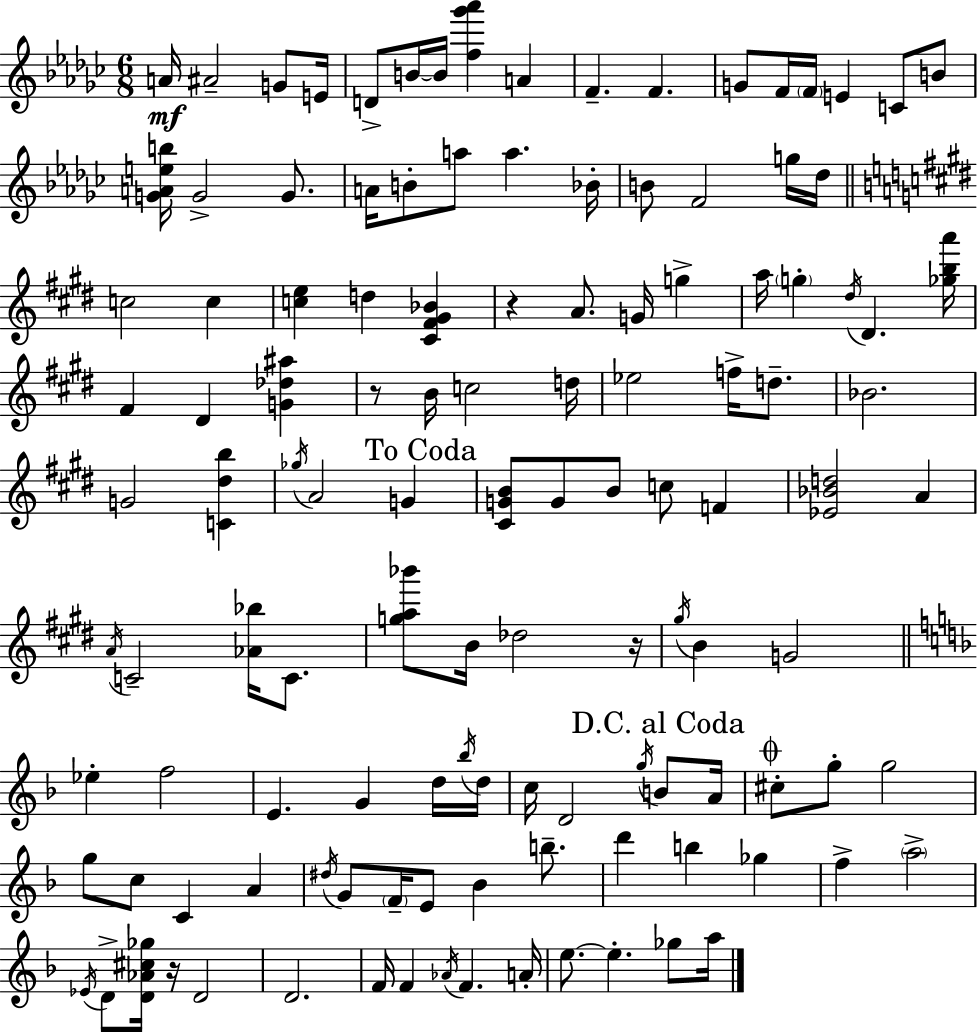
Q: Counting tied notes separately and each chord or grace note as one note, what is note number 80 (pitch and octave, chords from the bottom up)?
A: Bb5